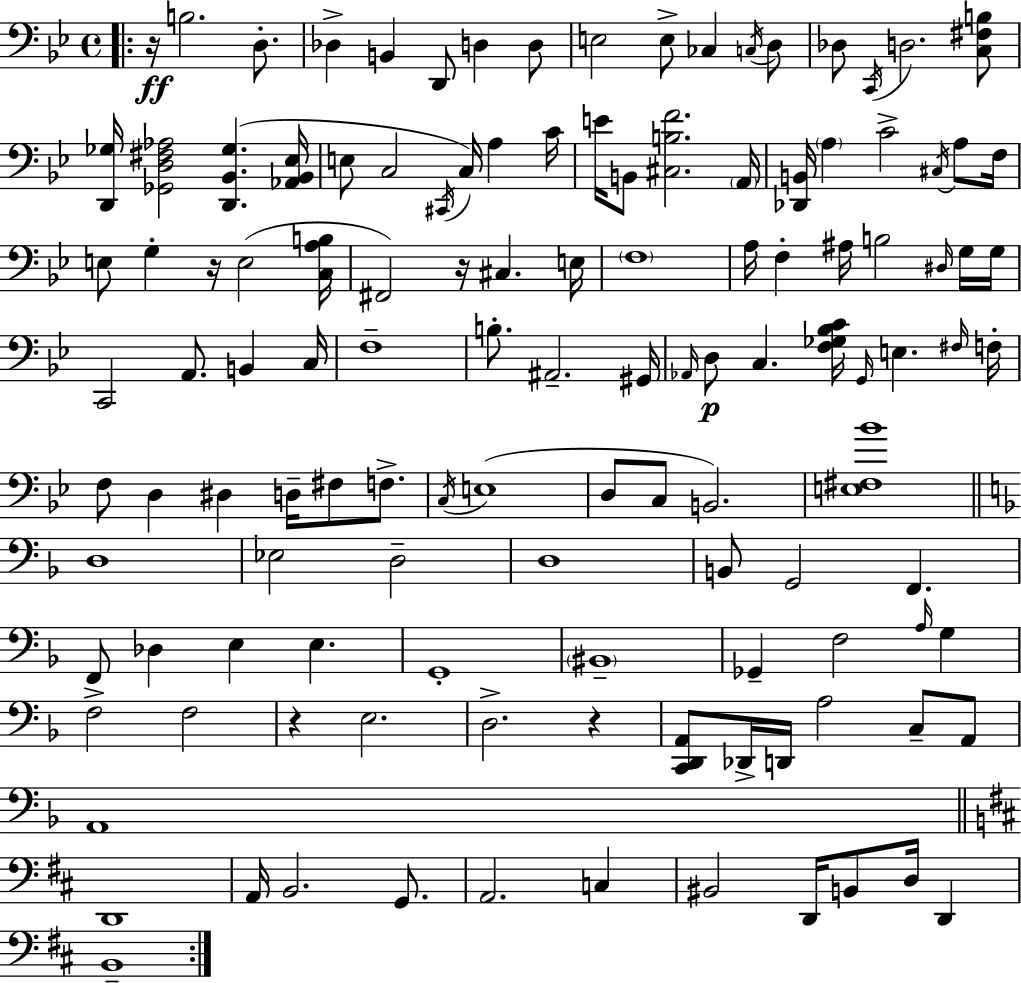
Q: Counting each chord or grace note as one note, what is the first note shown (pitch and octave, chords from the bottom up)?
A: B3